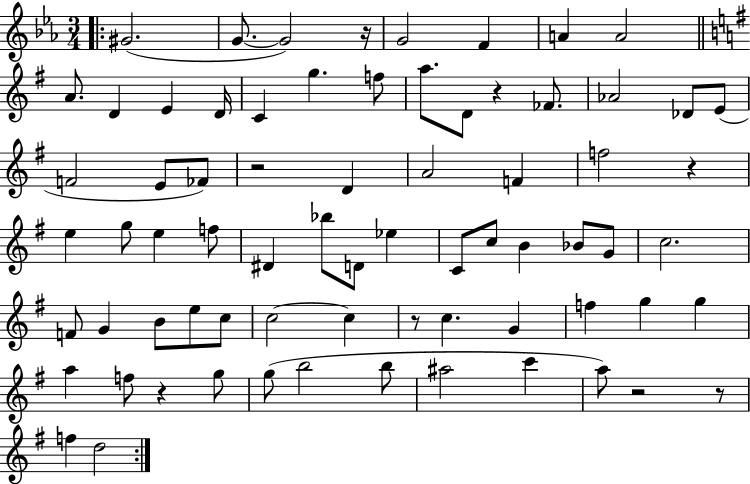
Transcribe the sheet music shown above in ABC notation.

X:1
T:
M:3/4
L:1/8
K:Eb
|: (^G6 | G3/2- G4) z/2 | G4 F2 | =A2 =A4 ||
K:G
A3/2 D2 E2 D/2 | C2 g3 =f | a3/2 D z2 _F3/2 | _A4 _D (E |
=F4 E _F) | z4 D2 | A4 =F2 | =f4 z2 |
e2 g e2 =f | ^D2 _b =D _e2 | C c B2 _B G | c6 |
=F G2 B e c | c4- c2 | z c3 G2 | =f2 g2 g2 |
a2 =f z2 g | (g b4 b | ^a4 c'2 | a) z4 z |
=f2 d4 :|